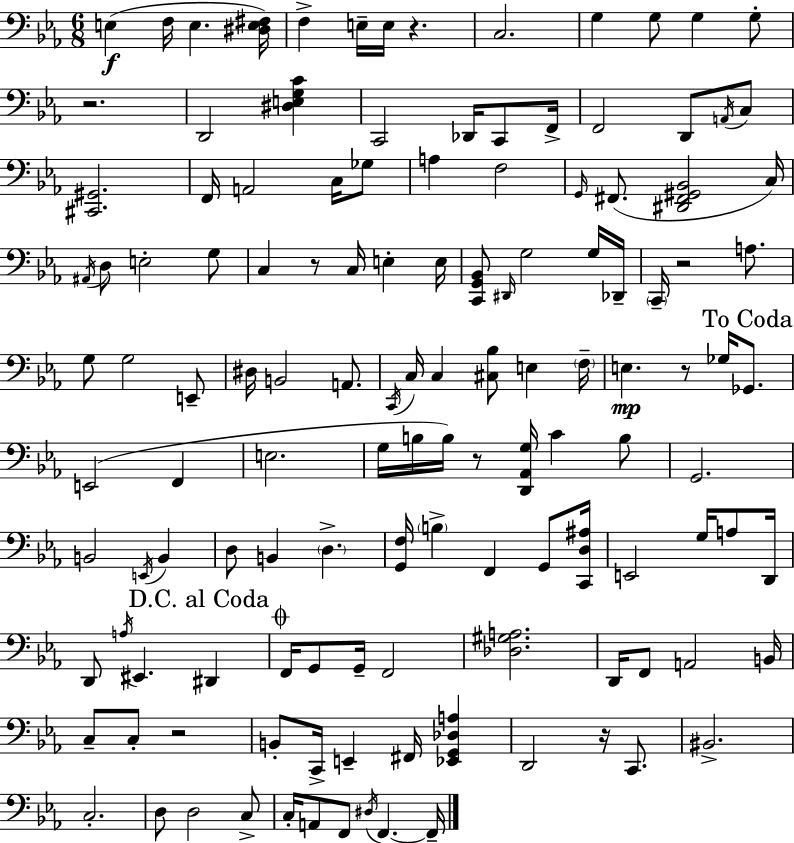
E3/q F3/s E3/q. [D#3,E3,F#3]/s F3/q E3/s E3/s R/q. C3/h. G3/q G3/e G3/q G3/e R/h. D2/h [D#3,E3,G3,C4]/q C2/h Db2/s C2/e F2/s F2/h D2/e {A2/s} C3/e [C#2,G#2]/h. F2/s A2/h C3/s Gb3/e A3/q F3/h {G2/s} F#2/e. [D#2,F#2,G#2,Bb2]/h C3/s {A#2/s} D3/e E3/h G3/e C3/q R/e C3/s E3/q E3/s [C2,G2,Bb2]/e {D#2/s} G3/h G3/s Db2/s C2/s R/h A3/e. G3/e G3/h E2/e D#3/s B2/h A2/e. {C2/s} C3/s C3/q [C#3,Bb3]/e E3/q F3/s E3/q. R/e Gb3/s Gb2/e. E2/h F2/q E3/h. G3/s B3/s B3/s R/e [D2,Ab2,G3]/s C4/q B3/e G2/h. B2/h {E2/s} B2/q D3/e B2/q D3/q. [G2,F3]/s B3/q F2/q G2/e [C2,D3,A#3]/s E2/h G3/s A3/e D2/s D2/e {A3/s} E#2/q. D#2/q F2/s G2/e G2/s F2/h [Db3,G#3,A3]/h. D2/s F2/e A2/h B2/s C3/e C3/e R/h B2/e C2/s E2/q F#2/s [Eb2,G2,Db3,A3]/q D2/h R/s C2/e. B#2/h. C3/h. D3/e D3/h C3/e C3/s A2/e F2/e {D#3/s} F2/q. F2/s